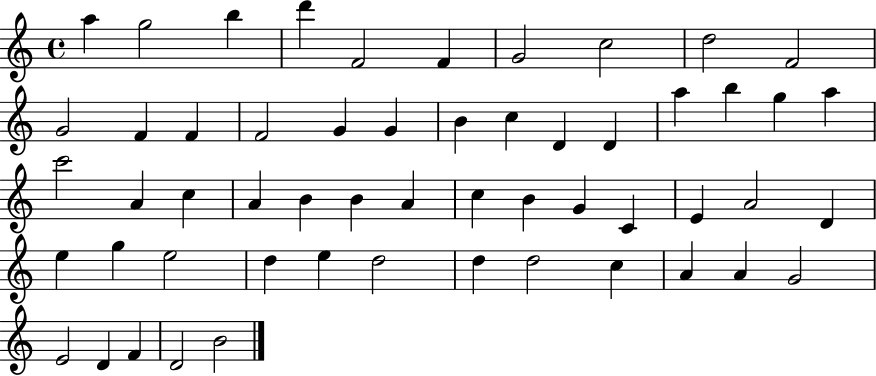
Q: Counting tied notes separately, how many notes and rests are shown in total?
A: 55